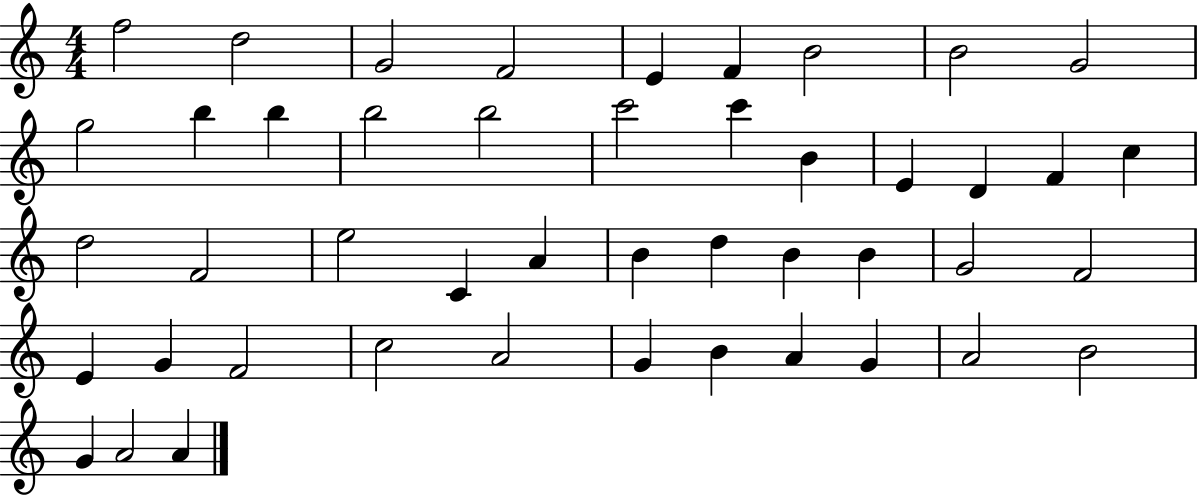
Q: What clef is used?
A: treble